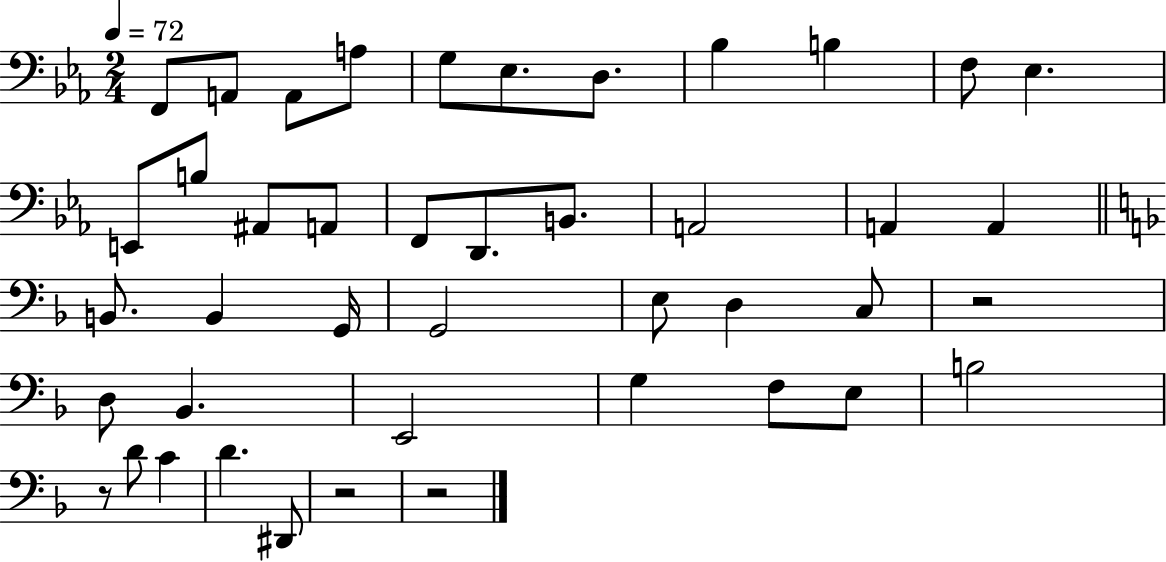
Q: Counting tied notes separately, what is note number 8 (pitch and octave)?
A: Bb3